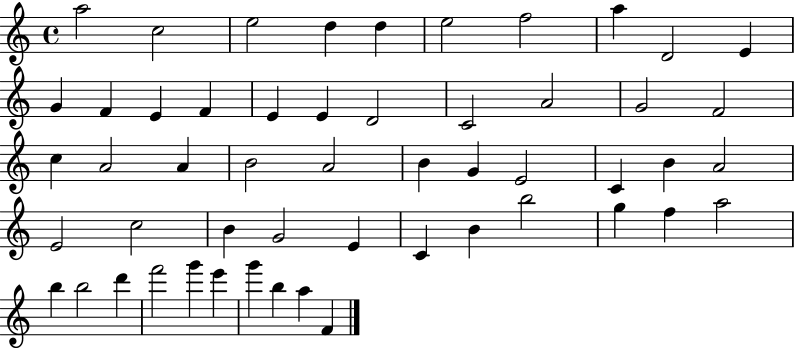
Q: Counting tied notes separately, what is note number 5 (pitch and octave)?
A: D5